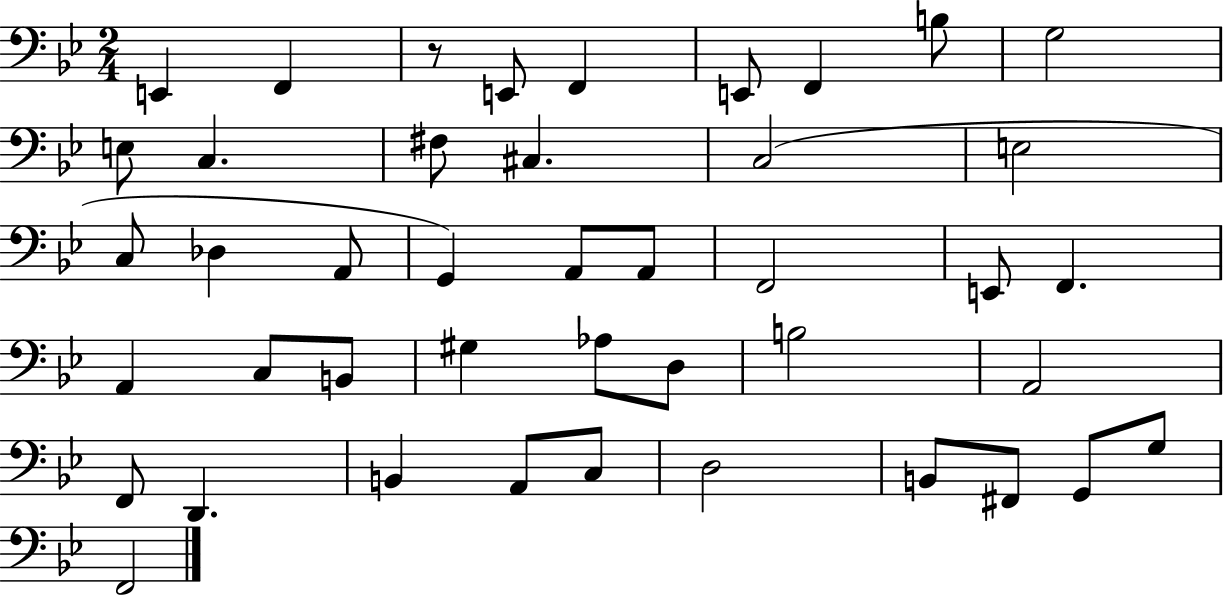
X:1
T:
M:2/4
L:1/8
K:Bb clef=bass
=E,,2 F,,2 | z =E,, F,,2 | =E,, F,,2 =B, | G,4 |
=E, C,3 | ^F, ^C,3 | (C,4 | =E,4 |
C, _D,2 A,, | G,,2) A,, A,, | F,,4 | =E,, F,,3 |
A,,2 C, =B,, | ^G,2 _A, D, | =B,4 | A,,4 |
F,, D,,3 | =B,,2 A,, C, | D,4 | =B,, ^F,, G,, G, |
F,,4 |]